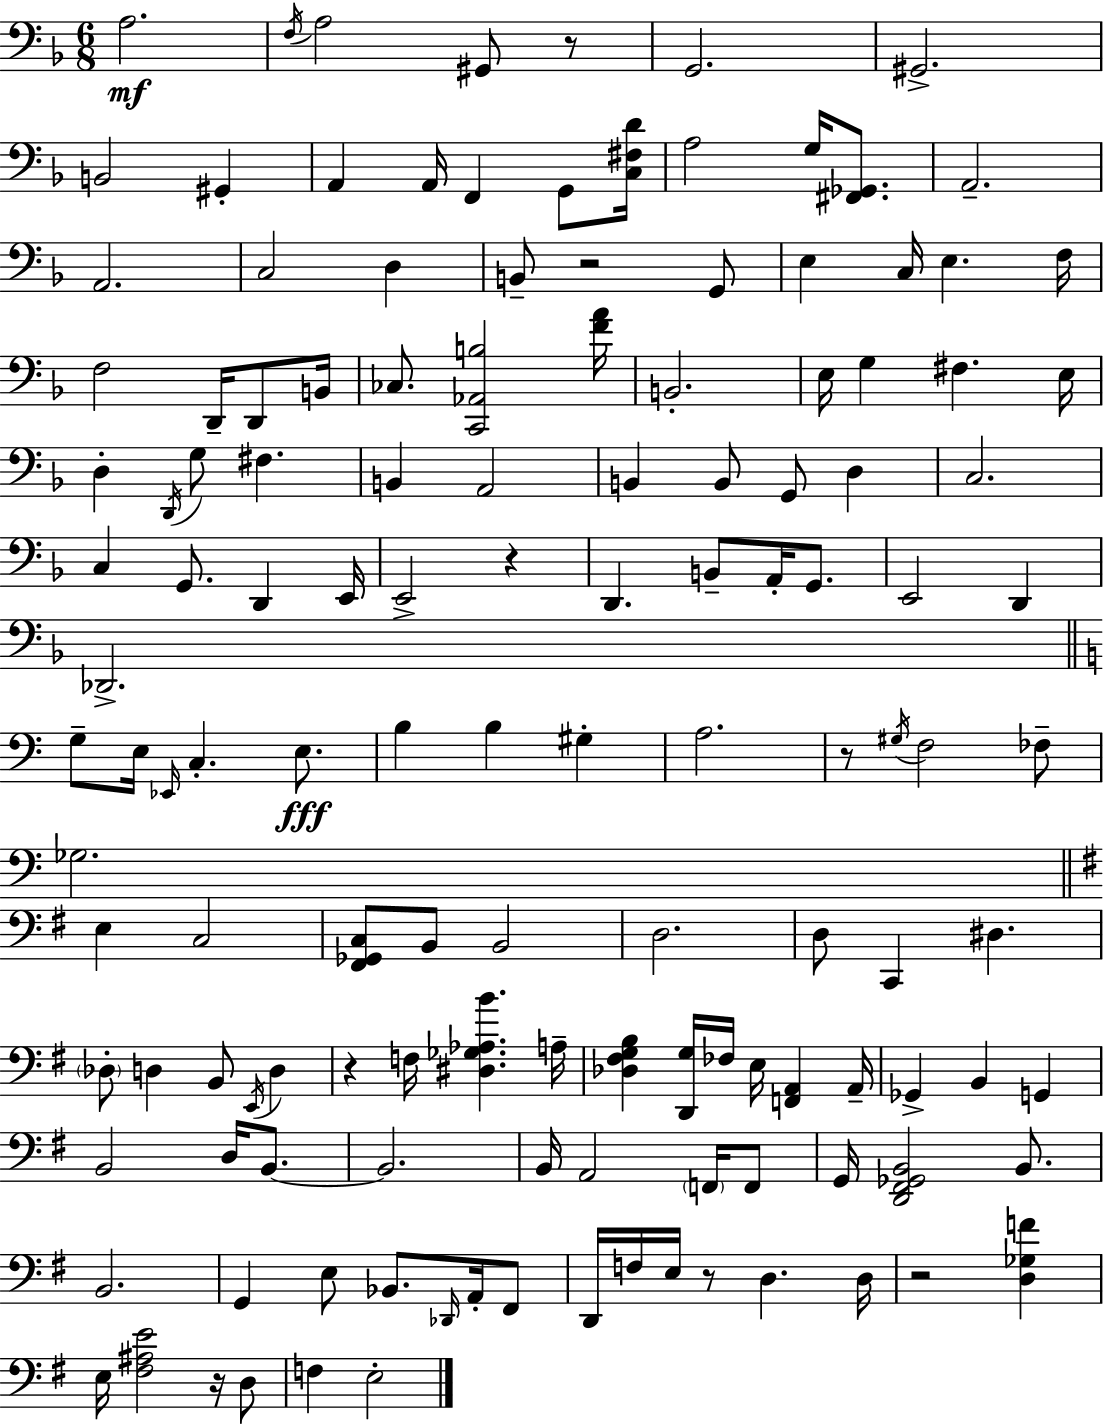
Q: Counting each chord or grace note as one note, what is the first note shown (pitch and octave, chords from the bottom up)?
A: A3